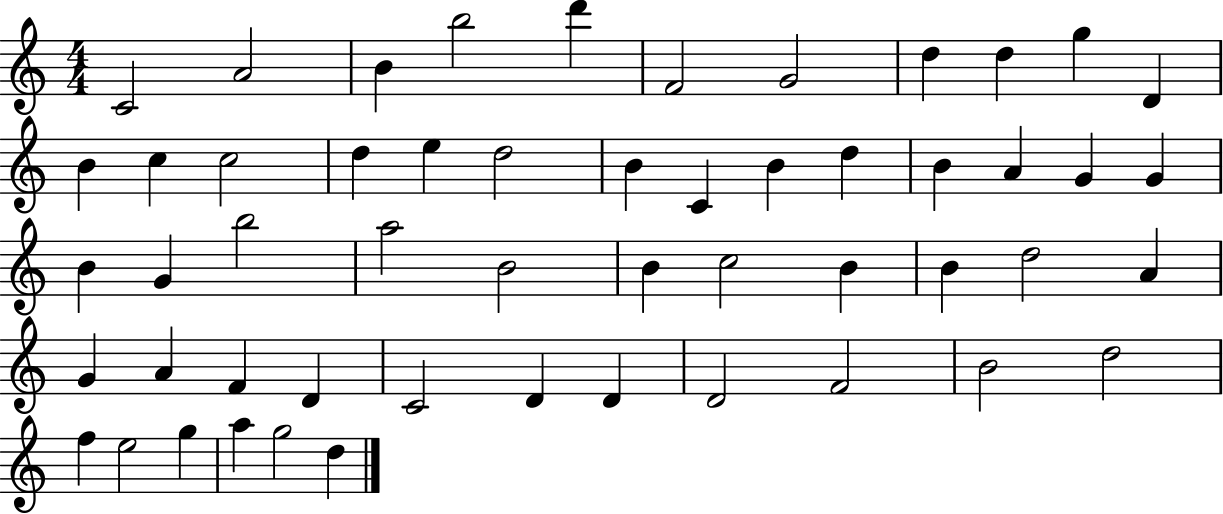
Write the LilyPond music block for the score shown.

{
  \clef treble
  \numericTimeSignature
  \time 4/4
  \key c \major
  c'2 a'2 | b'4 b''2 d'''4 | f'2 g'2 | d''4 d''4 g''4 d'4 | \break b'4 c''4 c''2 | d''4 e''4 d''2 | b'4 c'4 b'4 d''4 | b'4 a'4 g'4 g'4 | \break b'4 g'4 b''2 | a''2 b'2 | b'4 c''2 b'4 | b'4 d''2 a'4 | \break g'4 a'4 f'4 d'4 | c'2 d'4 d'4 | d'2 f'2 | b'2 d''2 | \break f''4 e''2 g''4 | a''4 g''2 d''4 | \bar "|."
}